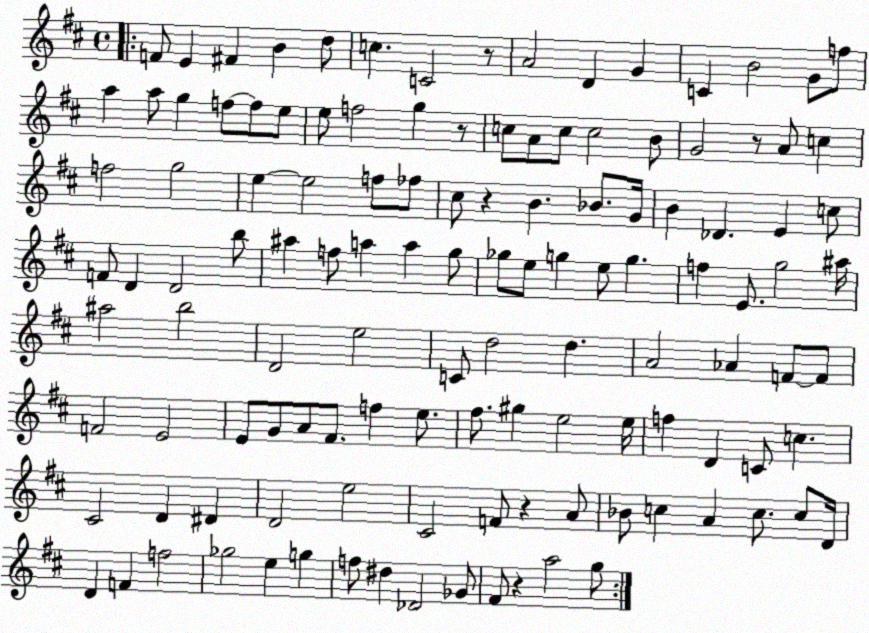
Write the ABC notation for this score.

X:1
T:
M:C
L:1/8
K:D
|: =F E2 ^F2 B2 d | =c3 =C4 z | A4 D2 G2 | =C2 B4 G =f |
a2 a g2 =f- =f e | e =f4 g2 z | =c A =c =c4 B | G4 z A =c2 |
=f4 g4 | e2- e4 =f _f | c z2 B3 _B3/2 G/2 | B2 _D3 E2 =c |
=F D2 D4 b | ^a2 =f =a2 =a2 g | _g e =g2 e =g3 | =f2 E3/2 g4 ^a/2 |
^a4 b4 | D4 e4 | =C d4 d3 | A4 _A2 =F- =F |
=F4 E4 | E G A F3/2 =f2 e3/2 | f3/2 ^g2 e4 e/2 | =f2 D2 =C =c3 |
C4 D2 ^D2 | D4 e4 | C4 =F z2 A | _B =c2 A2 =c3/2 =c D/2 |
D2 =F2 =f4 | _g4 e2 =g2 | =f ^d2 _D4 _G | F z2 a4 g :|